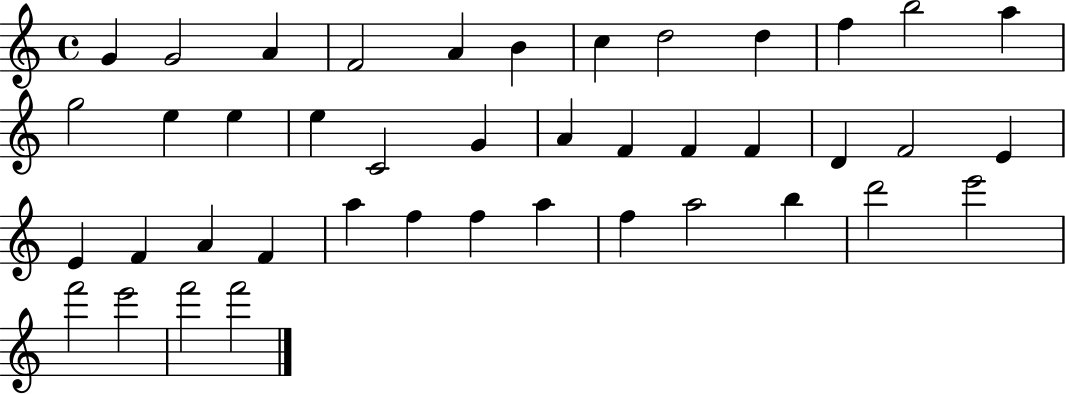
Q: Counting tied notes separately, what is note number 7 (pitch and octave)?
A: C5